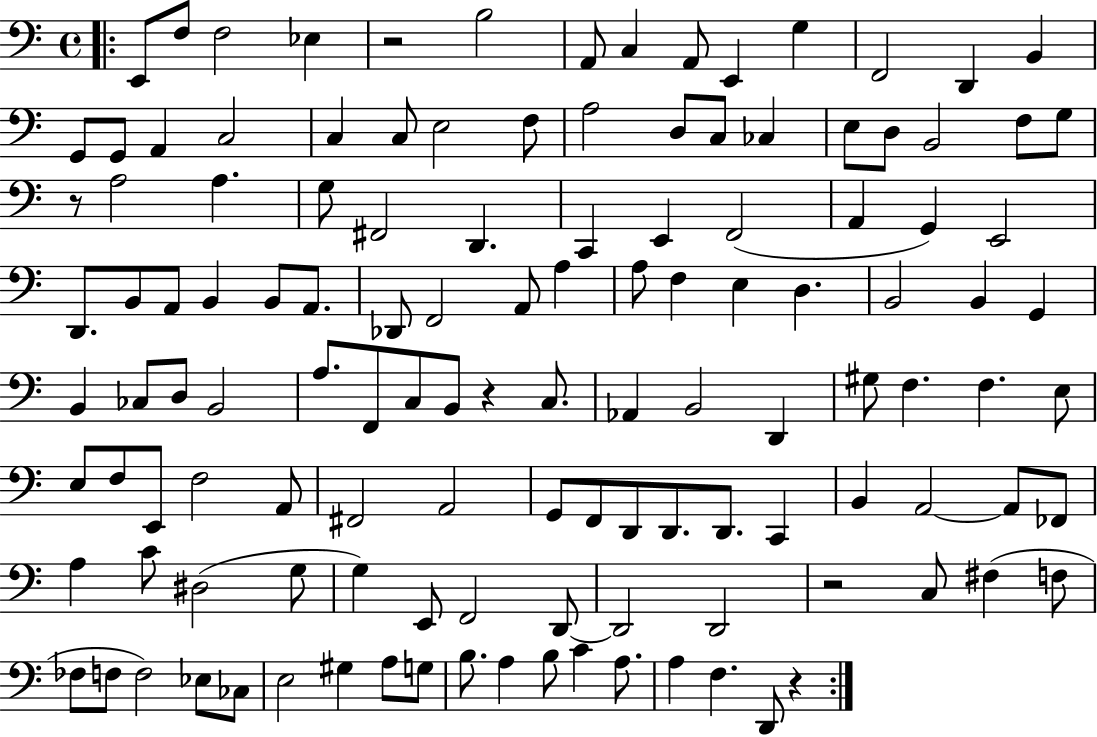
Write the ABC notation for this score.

X:1
T:
M:C
L:1/8
K:C clef=bass
|: E,, F, F,4 _E,2 | z4 B,4 | A,, C,2 A,, E,,2 G,2 | F,,4 D,,2 B,,2 |
G,, G,, A,,2 C,4 | C,2 C, E,4 F, | A,4 D, C, _C,2 | E, D, B,,4 F, G, |
z A,4 A,3 | G, ^F,,4 D,,3 | C,,2 E,,2 (F,,4 | A,,2 G,,2) E,,4 |
D,,3/2 B,, A,, B,,2 B,, A,,3/2 | _D,, F,,4 A,, A,2 | A, F,2 E,2 D,3 | B,,4 B,,2 G,,2 |
B,,2 _C, D, B,,4 | A,3/2 F,, C, B,, z2 C,3/2 | _A,,2 B,,4 D,,2 | ^G, F,3 F,3 E, |
E, F, E,, F,4 A,, | ^F,,4 A,,4 | G,, F,, D,, D,,3/2 D,,3/2 C,,2 | B,,2 A,,4- A,, _F,, |
A,2 C (^D,4 G, | G,2) E,, F,,4 D,,- | D,,4 D,,4 | z4 C, (^F,2 =F, |
_F, =F, =F,4) _E, _C, | E,4 ^G,2 A, =G, | B,3/2 A,2 B, C2 A,3/2 | A,2 F,3 D,, z2 :|